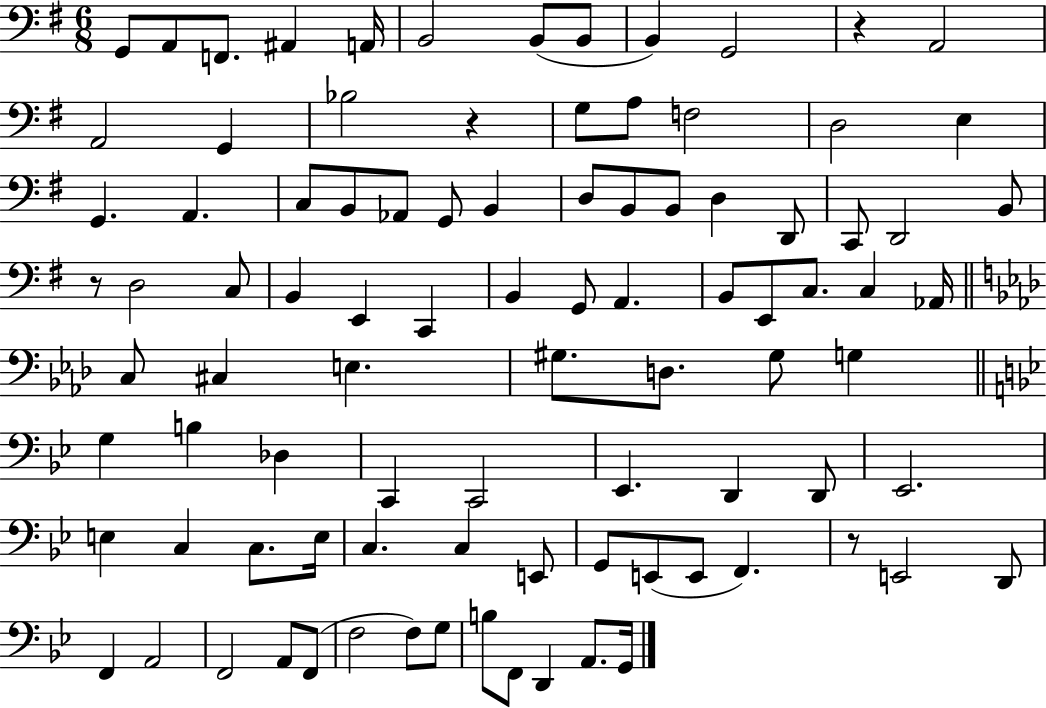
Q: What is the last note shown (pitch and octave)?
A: G2